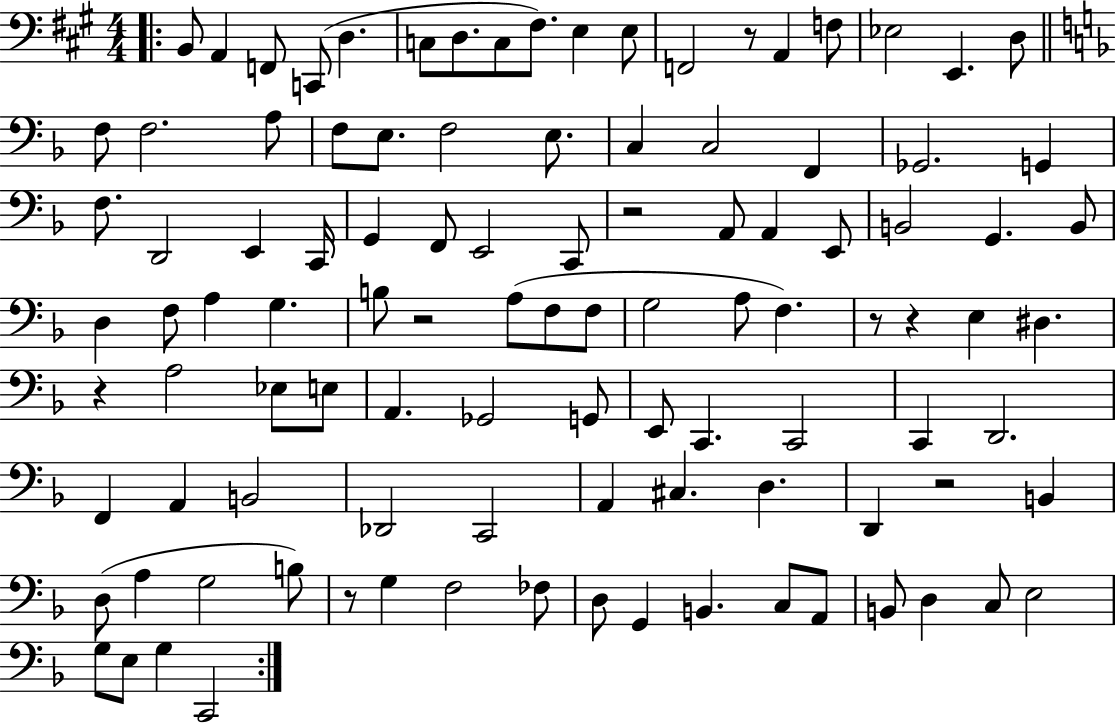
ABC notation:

X:1
T:
M:4/4
L:1/8
K:A clef=bass
|: B,, A,,2 =F,, (=C,, D,3 | =C, D,3/2 =C, F,3/2) E,2 E, | =F,,4 z A,,2 =F, | _E,4 =E,,3 D, ||
K:F clef=bass
F, F,6 A, | F, E,3/2 F,4 E,3/2 | C,2 C,4 F,,2 | _G,,6 =G,,2 |
F,3/2 D,,4 E,,2 C,,/2 | G,,2 F,, E,,4 C,, | z4 A,, A,,2 E,, | =B,,4 G,,3 =B,, |
D,2 F, A,2 G,3 | =B, z4 (A, F, F, | G,4 A, F,3) | z z2 E,2 ^D,3 |
z2 A,4 _E, =E, | A,,3 _G,,4 =G,, | E,, C,,3 C,,4 | C,,2 D,,6 |
F,,2 A,,2 =B,,4 | _D,,4 C,,4 | A,,2 ^C,3 D,3 | D,,2 z4 =B,,2 |
(D, A,2 G,4 =B,) | z G,2 F,4 _F, | D, G,,2 =B,,3 C, A,, | =B,, D,2 C, E,4 |
G, E, G,2 C,,4 :|